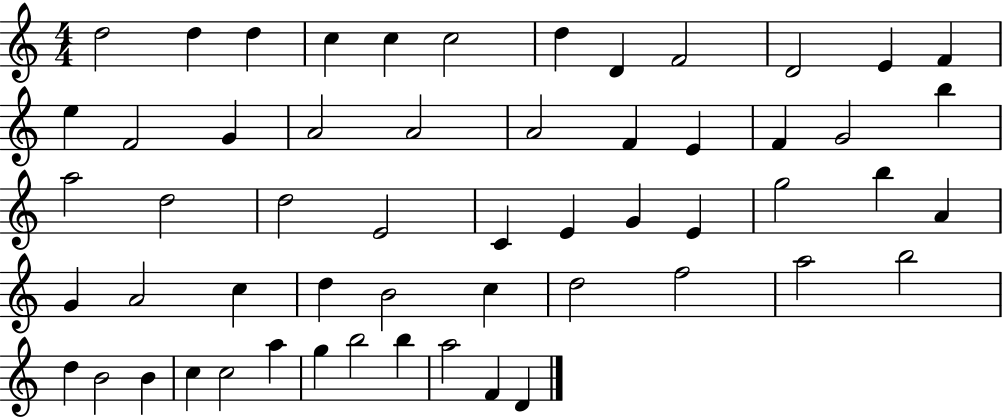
{
  \clef treble
  \numericTimeSignature
  \time 4/4
  \key c \major
  d''2 d''4 d''4 | c''4 c''4 c''2 | d''4 d'4 f'2 | d'2 e'4 f'4 | \break e''4 f'2 g'4 | a'2 a'2 | a'2 f'4 e'4 | f'4 g'2 b''4 | \break a''2 d''2 | d''2 e'2 | c'4 e'4 g'4 e'4 | g''2 b''4 a'4 | \break g'4 a'2 c''4 | d''4 b'2 c''4 | d''2 f''2 | a''2 b''2 | \break d''4 b'2 b'4 | c''4 c''2 a''4 | g''4 b''2 b''4 | a''2 f'4 d'4 | \break \bar "|."
}